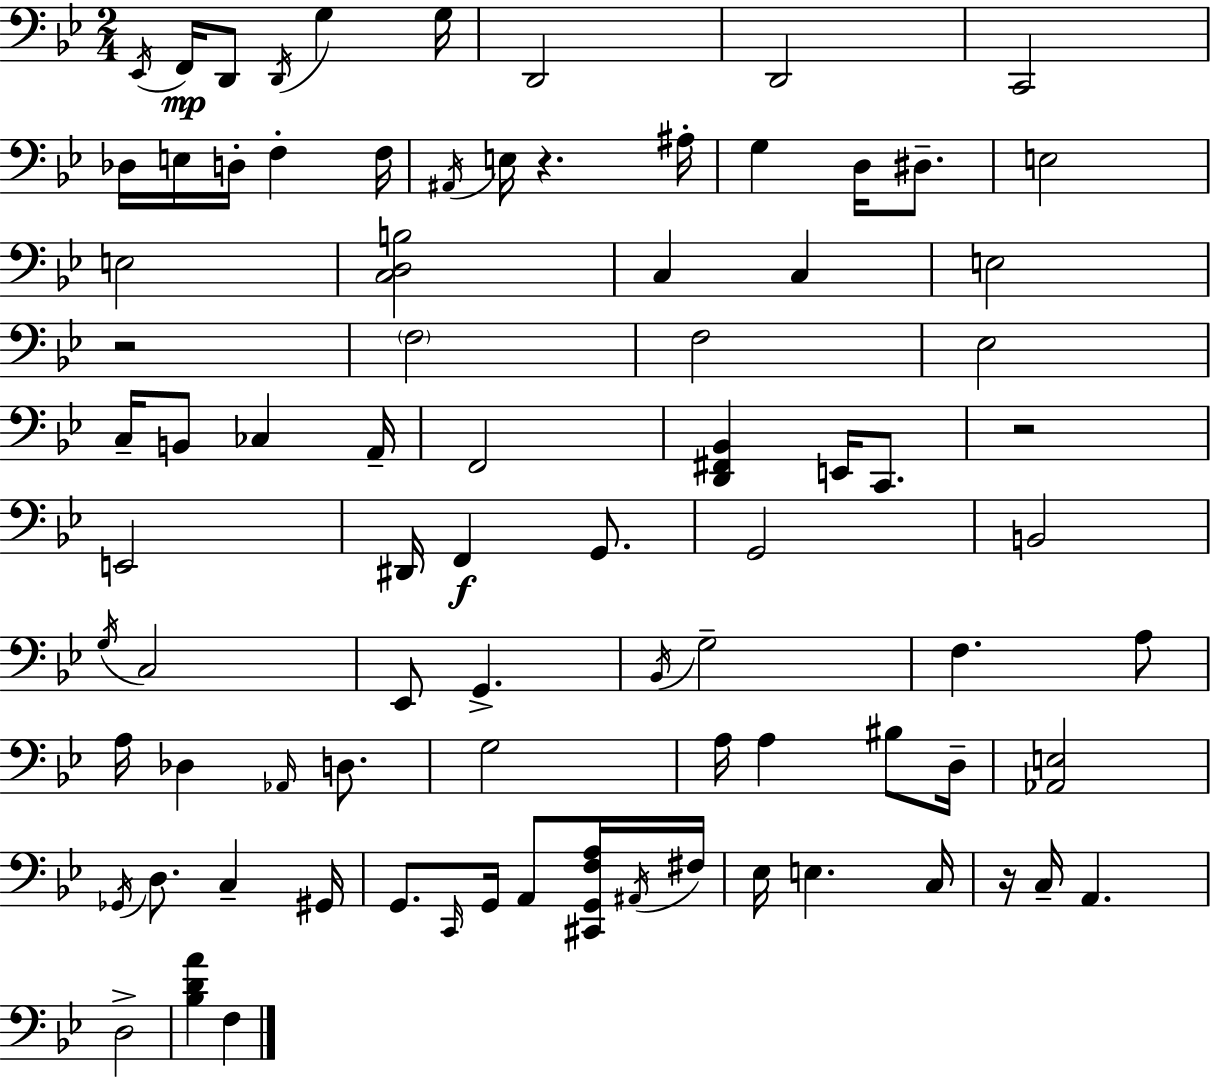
{
  \clef bass
  \numericTimeSignature
  \time 2/4
  \key bes \major
  \acciaccatura { ees,16 }\mp f,16 d,8 \acciaccatura { d,16 } g4 g16 | d,2 | d,2 | c,2 | \break des16 e16 d16-. f4-. f16 | \acciaccatura { ais,16 } e16 r4. ais16-. | g4 d16 dis8.-- | e2 | \break e2 | <c d b>2 | c4 c4 | e2 | \break r2 | \parenthesize f2 | f2 | ees2 | \break c16-- b,8 ces4 a,16-- | f,2 | <d, fis, bes,>4 e,16 c,8. | r2 | \break e,2 | dis,16 f,4\f g,8. | g,2 | b,2 | \break \acciaccatura { g16 } c2 | ees,8 g,4.-> | \acciaccatura { bes,16 } g2-- | f4. a8 | \break a16 des4 \grace { aes,16 } d8. | g2 | a16 a4 bis8 d16-- | <aes, e>2 | \break \acciaccatura { ges,16 } d8. c4-- gis,16 | g,8. \grace { c,16 } g,16 a,8 <cis, g, f a>16 \acciaccatura { ais,16 } fis16 | ees16 e4. c16 | r16 c16-- a,4. | \break d2-> | <bes d' a'>4 f4 | \bar "|."
}